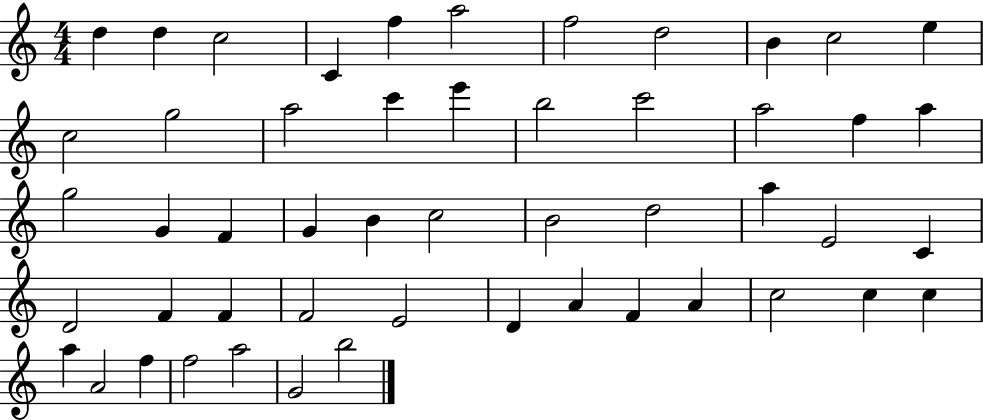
X:1
T:
M:4/4
L:1/8
K:C
d2 d2 c4 | C2 f2 a4 | f4 d4 | B2 c4 e2 |
c4 g4 | a4 c'2 e'2 | b4 c'4 | a4 f2 a2 |
g4 G2 F2 | G2 B2 c4 | B4 d4 | a2 E4 C2 |
D4 F2 F2 | F4 E4 | D2 A2 F2 A2 | c4 c2 c2 |
a2 A4 f2 | f4 a4 | G4 b4 |]